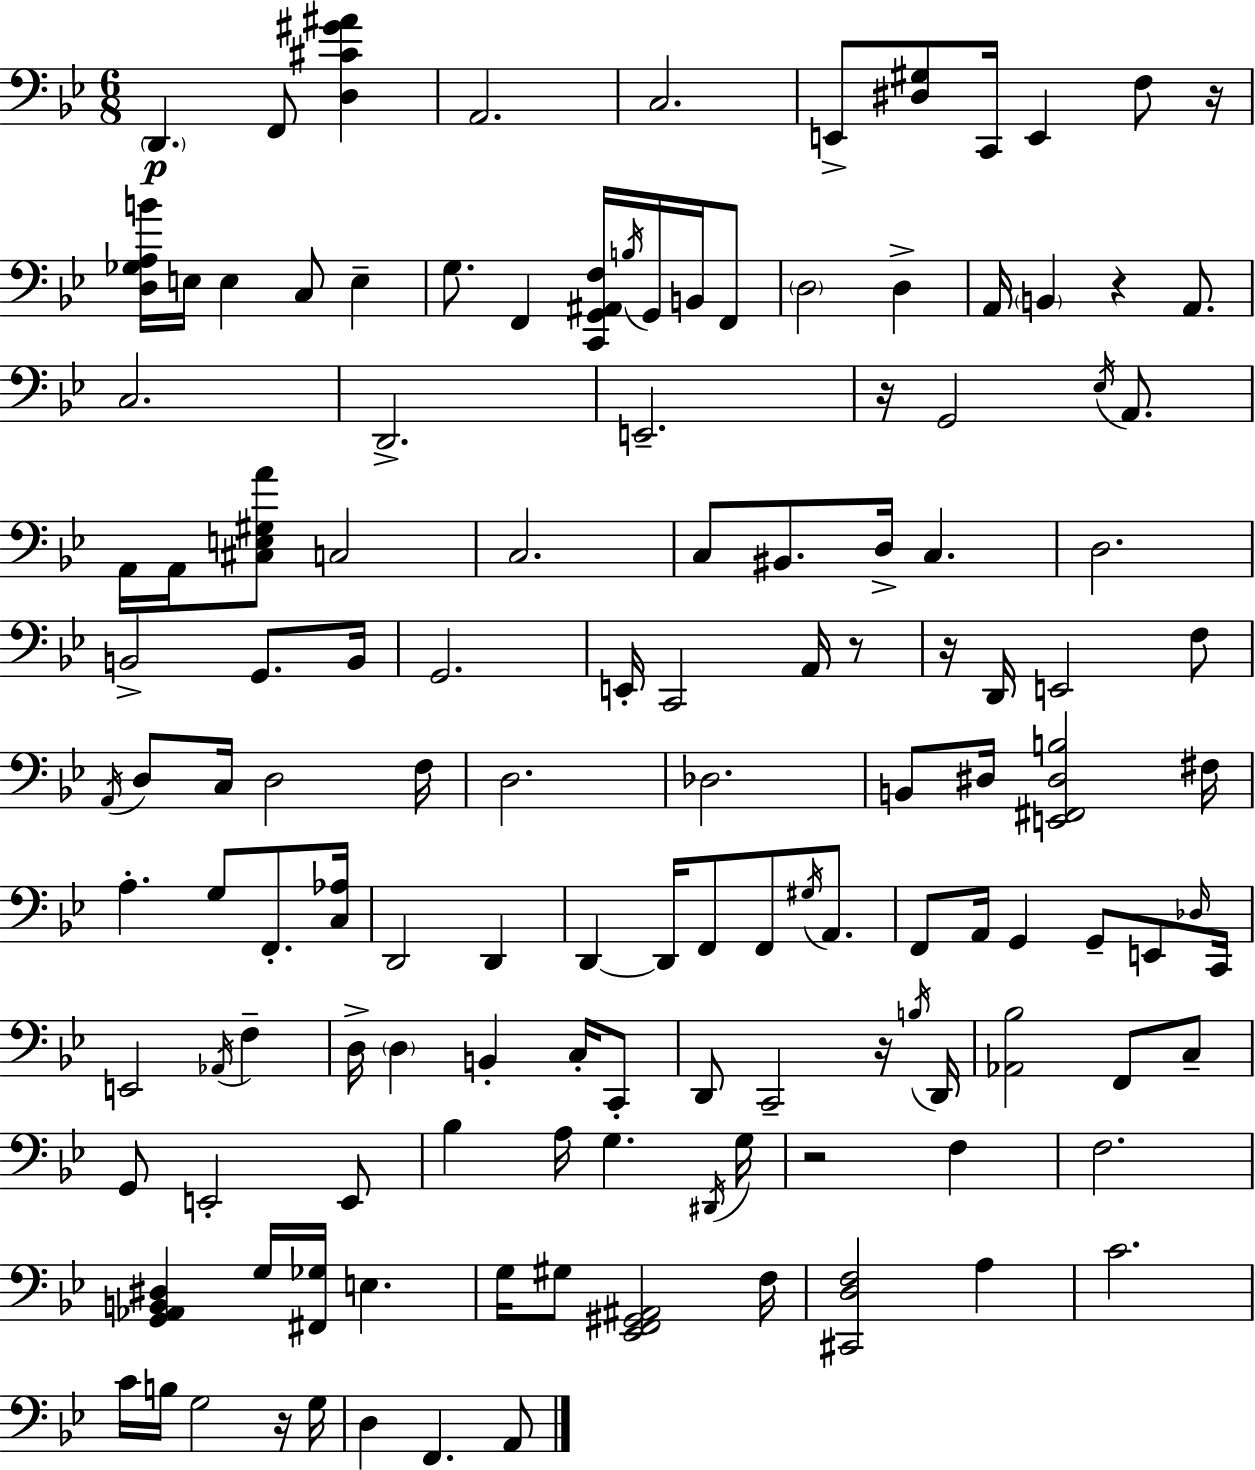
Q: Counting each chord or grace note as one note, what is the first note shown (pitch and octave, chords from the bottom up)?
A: D2